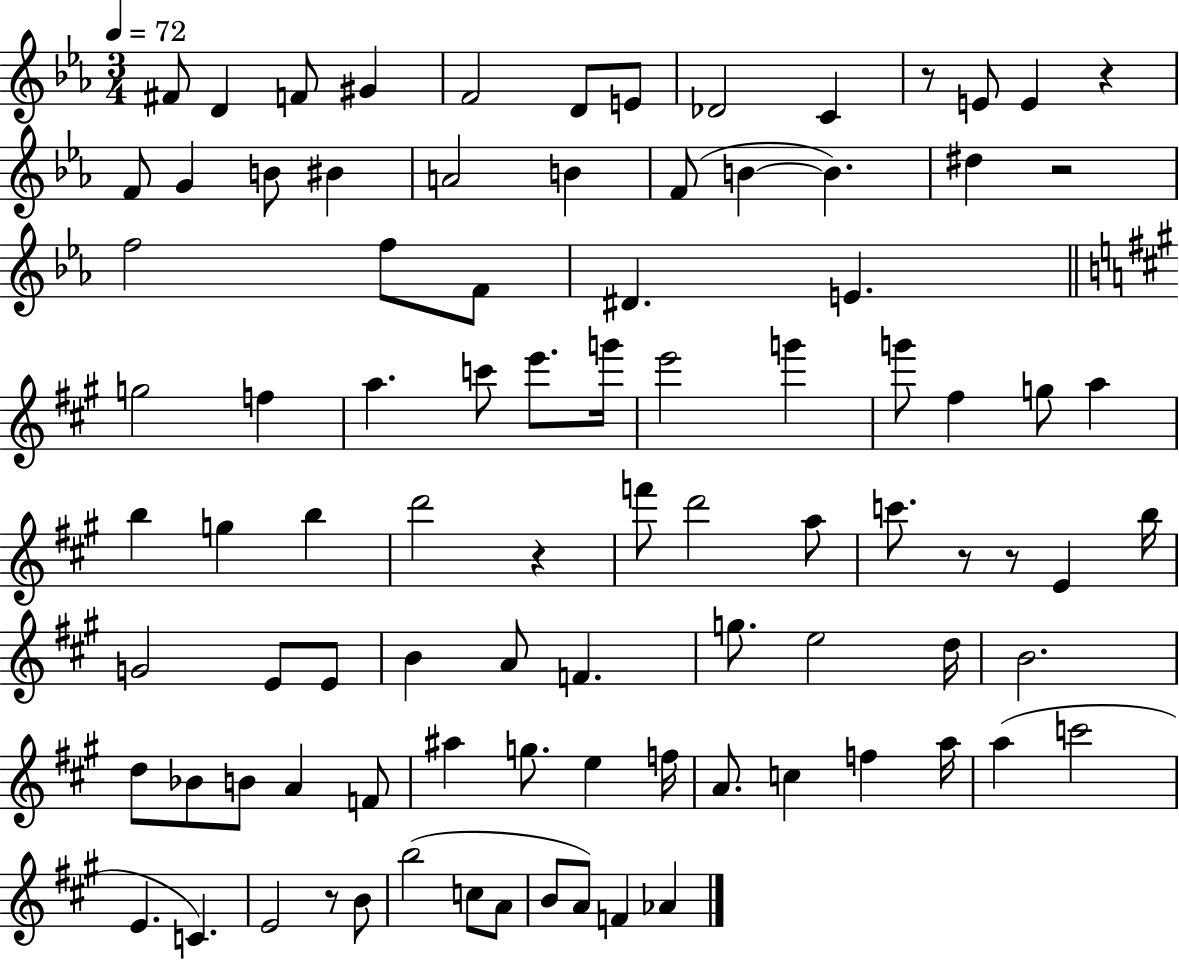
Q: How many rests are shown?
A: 7